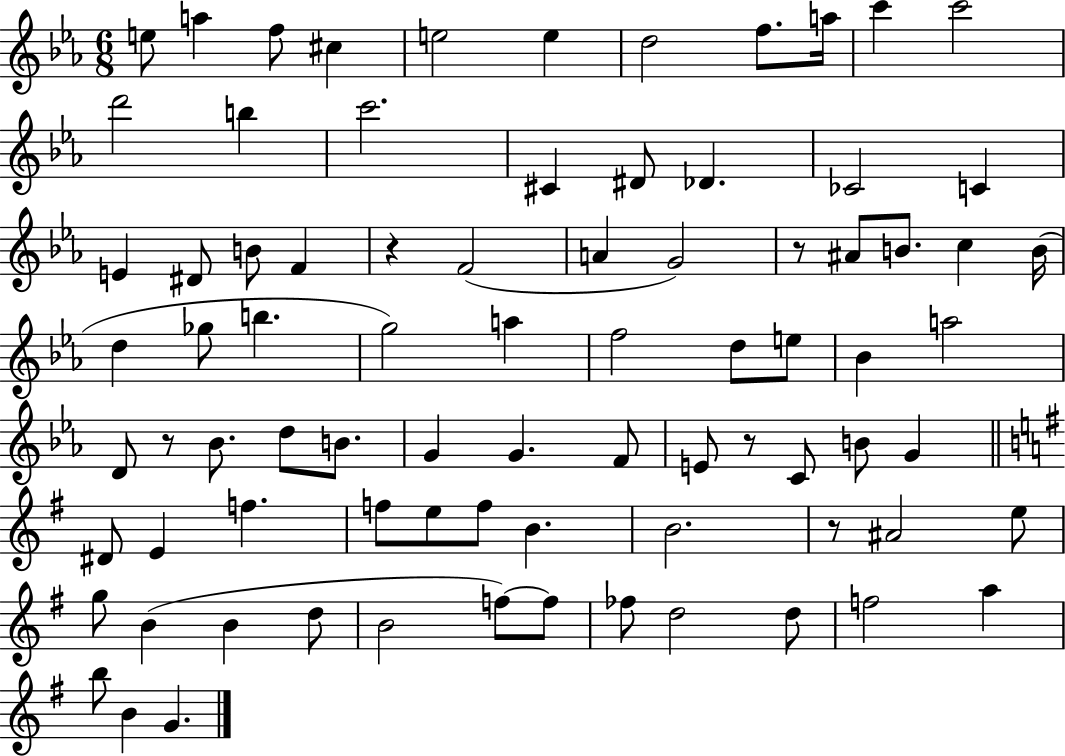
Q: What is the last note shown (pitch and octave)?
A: G4